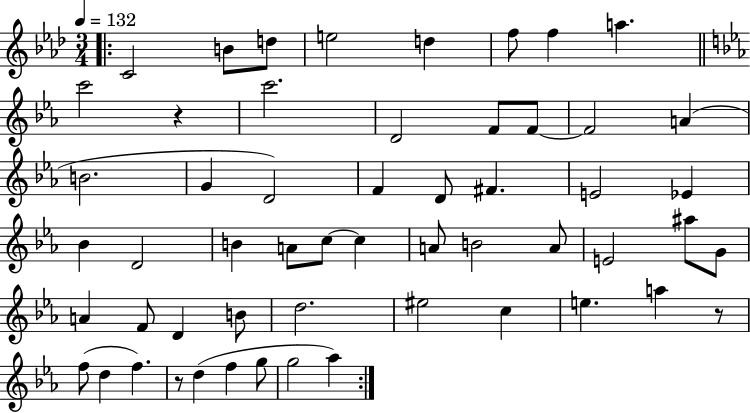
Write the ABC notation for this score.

X:1
T:
M:3/4
L:1/8
Q:1/4=132
K:Ab
|: C4 =B =d | =e4 =d2 | f f2 =a3 ||
K:Cm
c'4 z2 | c'6 | D4 F F- | F4 (=A2 |
=B6 | G2 D4) | F2 D ^F3 | =E4 _E2 |
B2 D4 | =B2 =A c- c2 | =A =B4 =A | =E4 ^a G |
=A2 F D2 =B | d6 | ^e4 c2 | =e3 =a2 z |
(f d2 f3) | z (d2 f2 g | g4 a2) :|